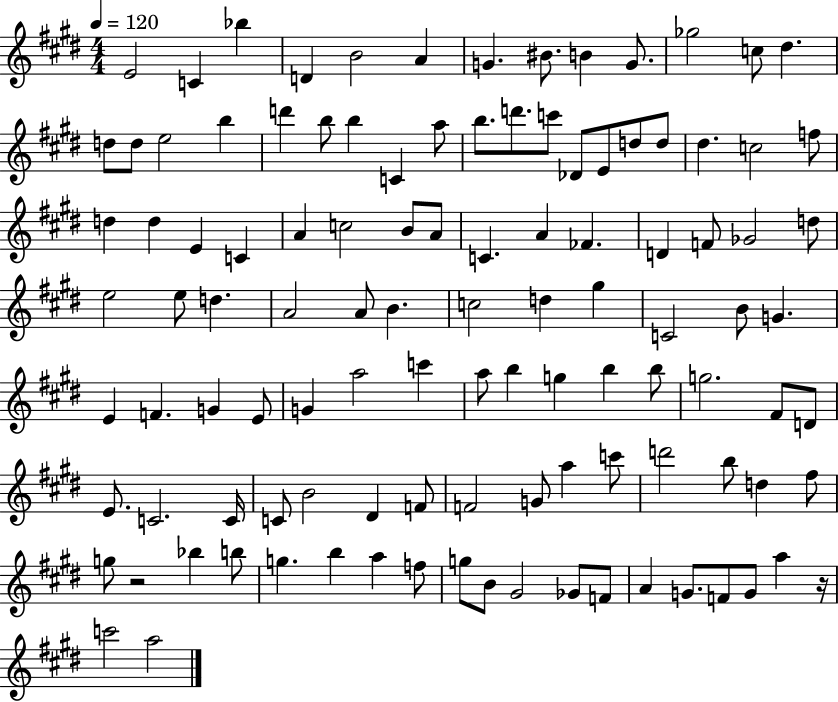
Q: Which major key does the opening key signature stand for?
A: E major